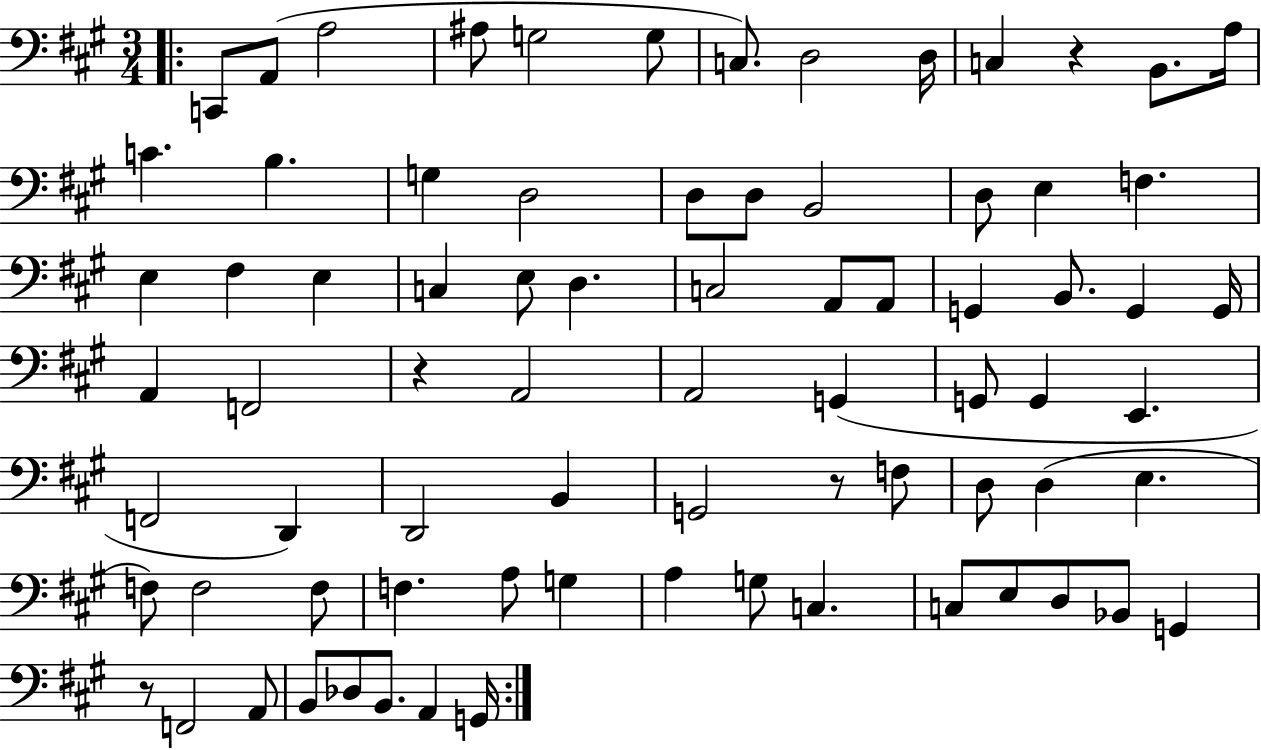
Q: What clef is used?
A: bass